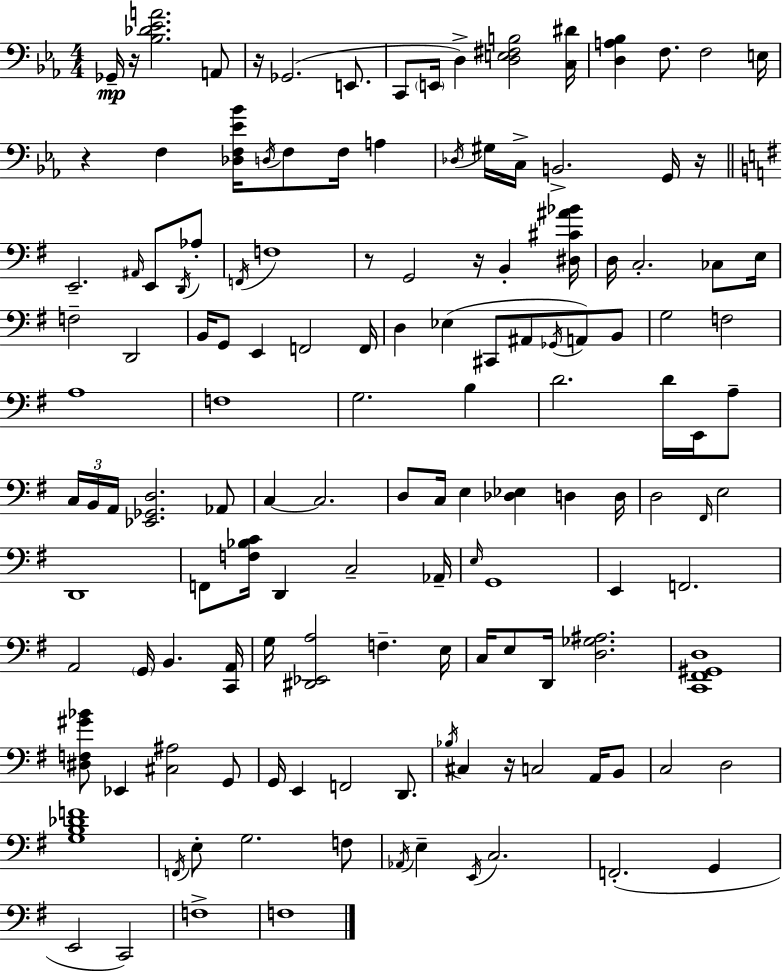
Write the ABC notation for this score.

X:1
T:
M:4/4
L:1/8
K:Cm clef=bass
!mp!!tenuto!_G,,/2 z/2 [B,_DE=A]6 =A,, | z/2 (_G,,6 =E,,3/2 | C,, =E,,/2 !accent!D,2) [D,=E,^F,=B,]4 [C,^D]/2 | [D,=A,B,]2 F,3/2 F,4 =E,/2 |
z2 F,2 [_D,F,EB]/2 {/=D,/2} F, F,/2 =A,2 | {/_D,/2} ^G,/2 !accent!C,/2 !accent!=B,,6 =G,,/2 z/2 ||
K:G clef=bass
!tenuto!E,,6 {^A,,/2} E,, {/D,,/2} ._A, | {/=F,,/2} =F,8 | z G,,4 z/2 .B,,2 [^D,^C^A_B]/2 | D,/2 .C,6 _C, E,/2 |
!tenuto!=F,4 D,,4 | B,,/2 G,, E,,2 =F,,4 =F,,/2 | D,2 (_E,2 ^C,, ^A,, {/_G,,/2} =A,,) B,, | G,4 =F,4 |
A,8 | =F,8 | G,6 B,2 | D6 D/2 E,,/2 !tenuto!A, |
(3C,/2 B,,/2 A,,/2 [_E,,_G,,D,]6 _A,, | C,2- C,6 | D, C,/2 E,2 [_D,_E,]2 =D,2 =D,/2 | D,4 {F,,/2} E,4 |
D,,8 | =F,, [=F,_B,C]/2 D,,2 !tenuto!C,4 !tenuto!_A,,/2 | {E,/2} G,,8 | E,,2 =F,,6 |
A,,4 G,,/2 B,,3 [C,,A,,]/2 | G,/2 [^D,,_E,,A,]4 !tenuto!=F,3 =E,/2 | C,/2 E, D,,/2 [D,_G,^A,]6 | [C,,F,,^G,,D,]8 |
[^D,=F,^G_B] _E,,2 [^C,^A,]4 =G,, | G,,/2 E,,2 =F,,4 D,,3/2 | {/_B,/2} ^C,2 z/2 =C,4 A,,/2 =B,, | C,4 D,4 |
[G,B,_D=F]8 | {/=F,,/2} .E, G,6 =F, | {/_A,,/2} !tenuto!E,2 {/E,,/2} C,6 | (.=F,,6 G,,2 |
E,,4 C,,4) | !accent!=F,8 | =F,8 |]